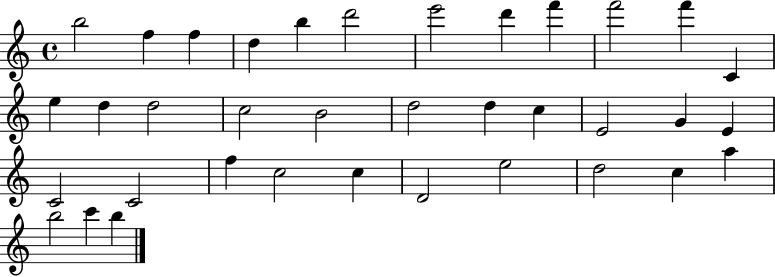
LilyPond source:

{
  \clef treble
  \time 4/4
  \defaultTimeSignature
  \key c \major
  b''2 f''4 f''4 | d''4 b''4 d'''2 | e'''2 d'''4 f'''4 | f'''2 f'''4 c'4 | \break e''4 d''4 d''2 | c''2 b'2 | d''2 d''4 c''4 | e'2 g'4 e'4 | \break c'2 c'2 | f''4 c''2 c''4 | d'2 e''2 | d''2 c''4 a''4 | \break b''2 c'''4 b''4 | \bar "|."
}